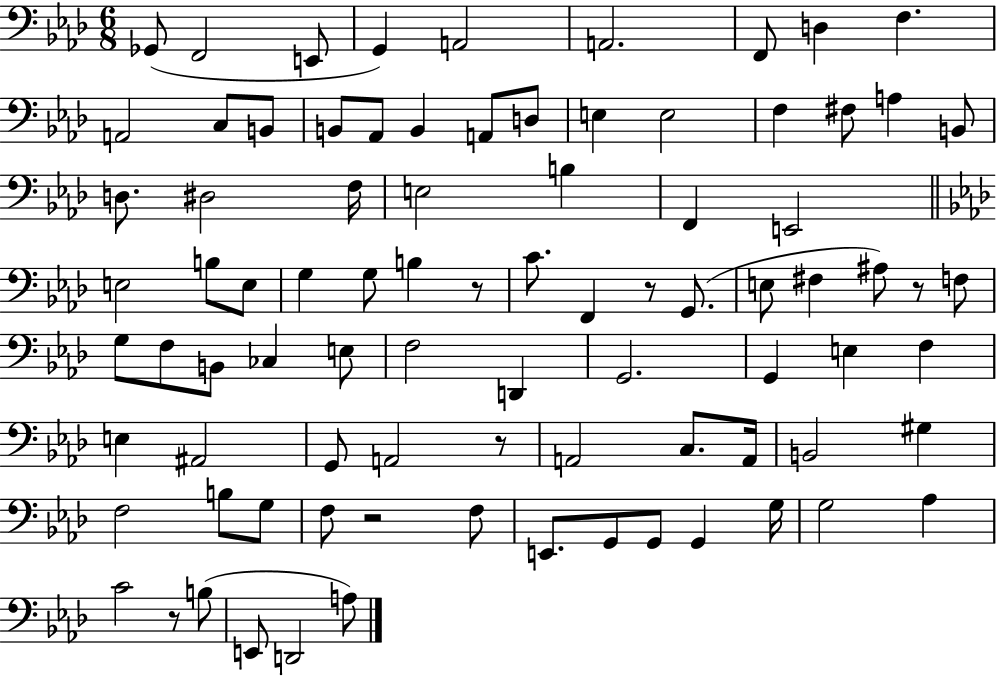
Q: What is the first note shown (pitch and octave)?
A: Gb2